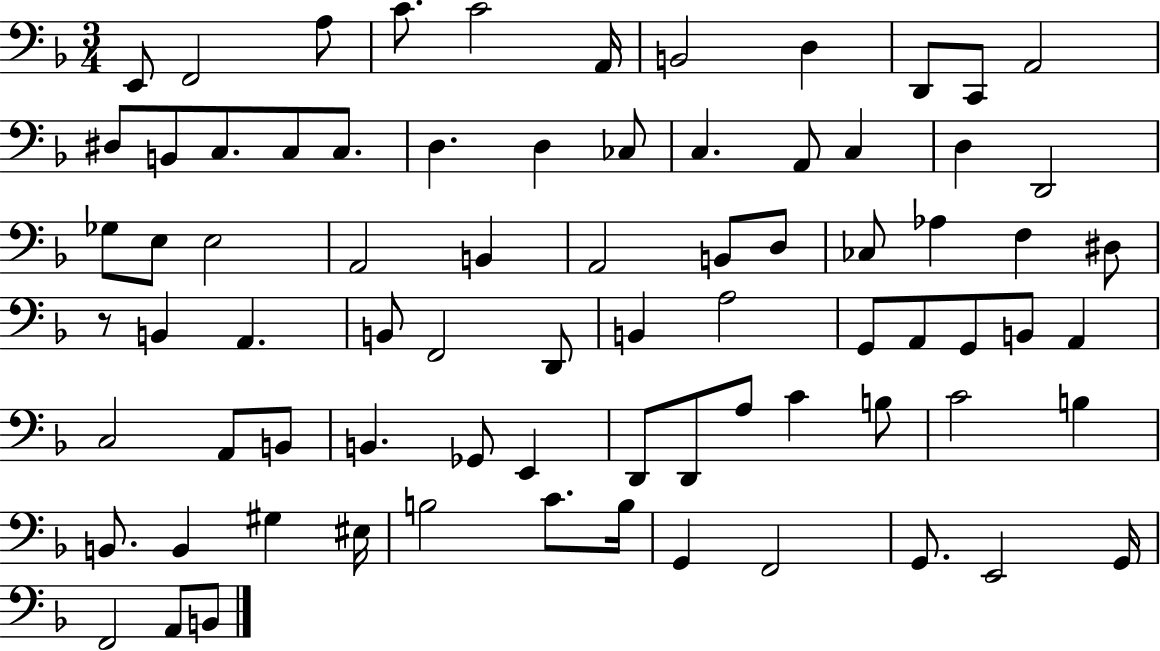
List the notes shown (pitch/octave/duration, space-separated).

E2/e F2/h A3/e C4/e. C4/h A2/s B2/h D3/q D2/e C2/e A2/h D#3/e B2/e C3/e. C3/e C3/e. D3/q. D3/q Cb3/e C3/q. A2/e C3/q D3/q D2/h Gb3/e E3/e E3/h A2/h B2/q A2/h B2/e D3/e Cb3/e Ab3/q F3/q D#3/e R/e B2/q A2/q. B2/e F2/h D2/e B2/q A3/h G2/e A2/e G2/e B2/e A2/q C3/h A2/e B2/e B2/q. Gb2/e E2/q D2/e D2/e A3/e C4/q B3/e C4/h B3/q B2/e. B2/q G#3/q E#3/s B3/h C4/e. B3/s G2/q F2/h G2/e. E2/h G2/s F2/h A2/e B2/e